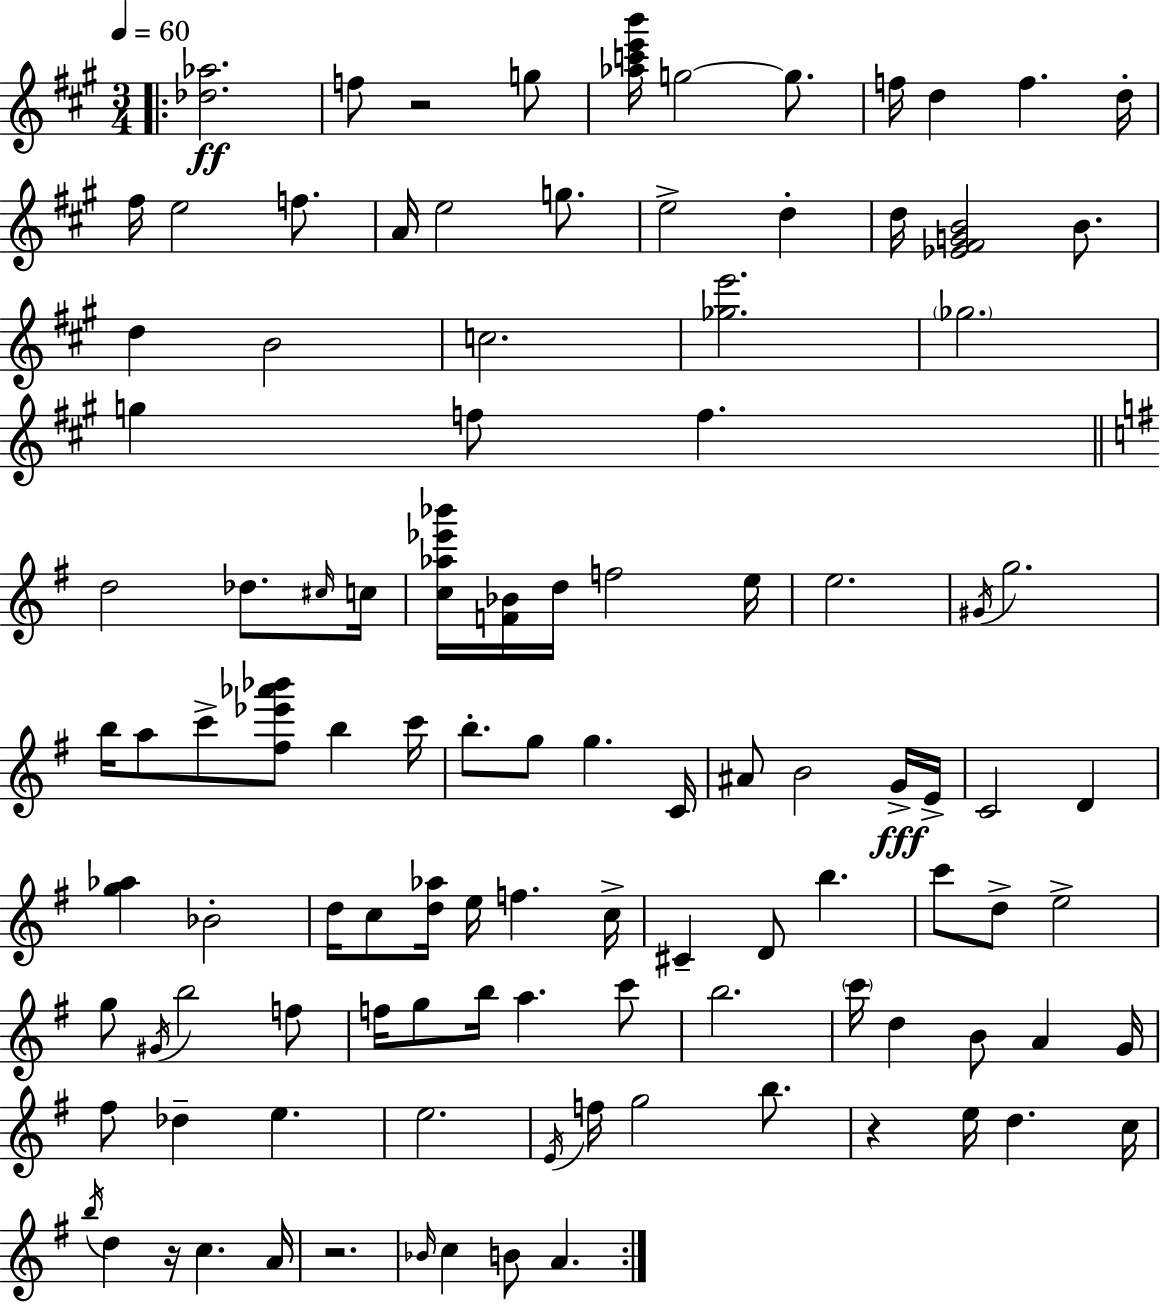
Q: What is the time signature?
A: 3/4